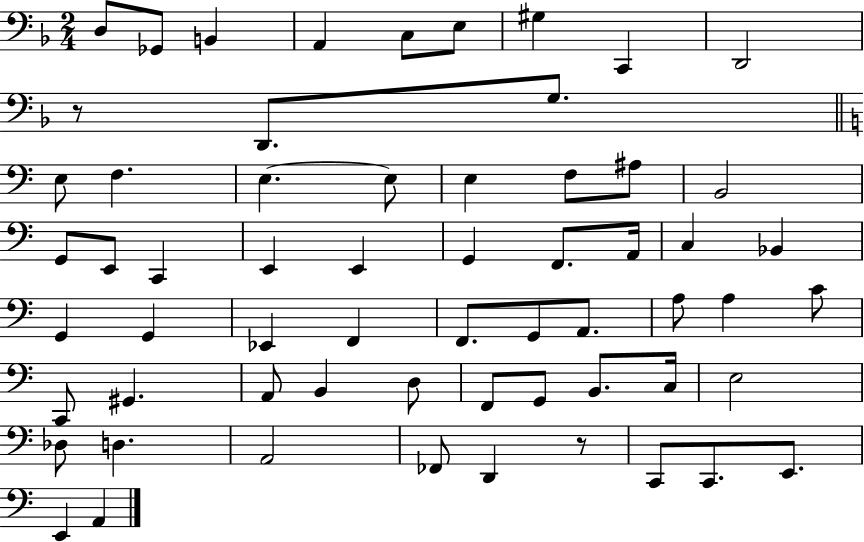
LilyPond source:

{
  \clef bass
  \numericTimeSignature
  \time 2/4
  \key f \major
  d8 ges,8 b,4 | a,4 c8 e8 | gis4 c,4 | d,2 | \break r8 d,8. g8. | \bar "||" \break \key c \major e8 f4. | e4.~ e8 | e4 f8 ais8 | b,2 | \break g,8 e,8 c,4 | e,4 e,4 | g,4 f,8. a,16 | c4 bes,4 | \break g,4 g,4 | ees,4 f,4 | f,8. g,8 a,8. | a8 a4 c'8 | \break c,8 gis,4. | a,8 b,4 d8 | f,8 g,8 b,8. c16 | e2 | \break des8 d4. | a,2 | fes,8 d,4 r8 | c,8 c,8. e,8. | \break e,4 a,4 | \bar "|."
}